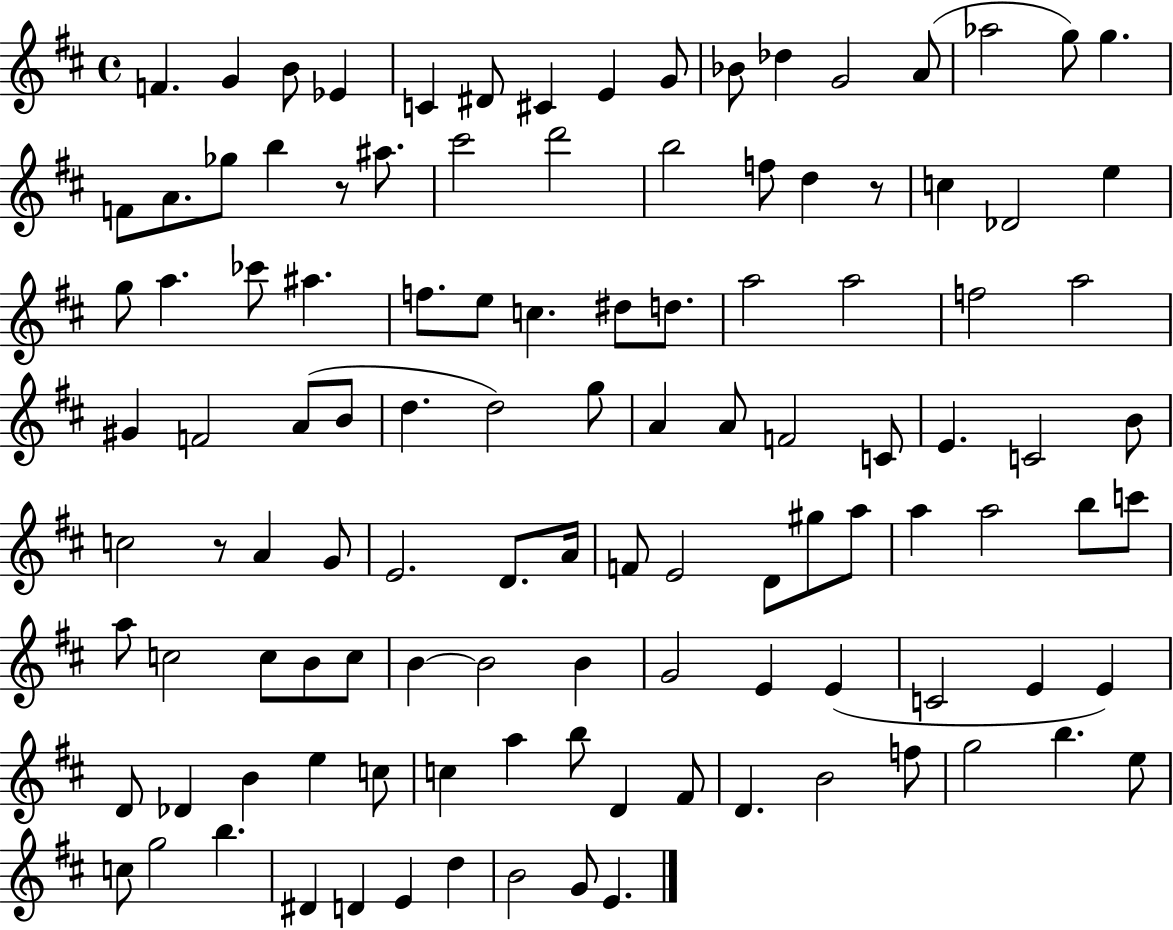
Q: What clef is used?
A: treble